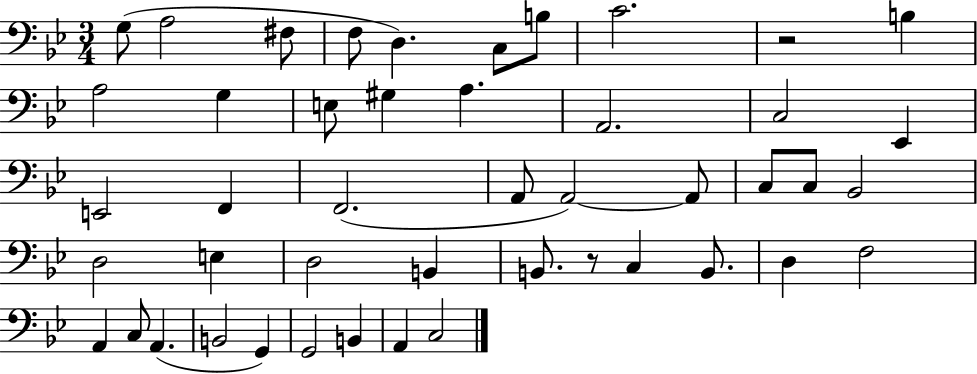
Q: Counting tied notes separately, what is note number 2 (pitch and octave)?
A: A3